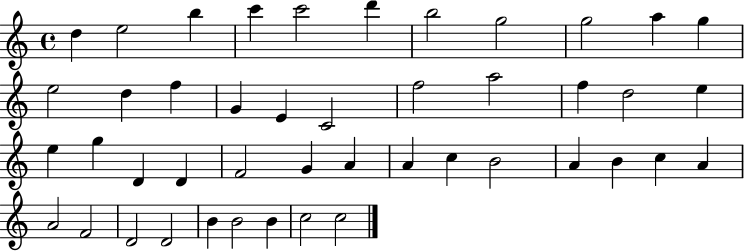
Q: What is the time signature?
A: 4/4